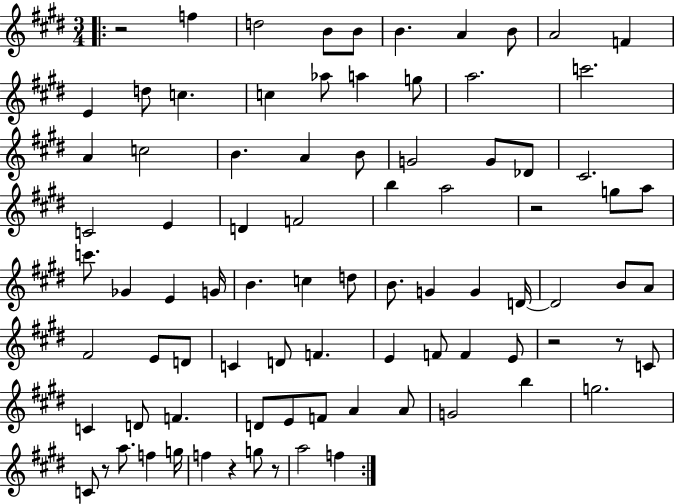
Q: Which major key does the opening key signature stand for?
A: E major